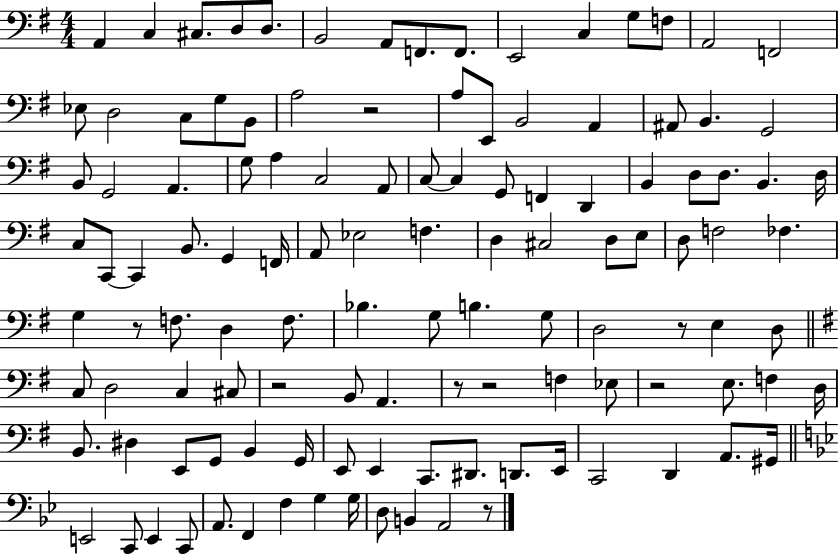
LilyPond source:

{
  \clef bass
  \numericTimeSignature
  \time 4/4
  \key g \major
  a,4 c4 cis8. d8 d8. | b,2 a,8 f,8. f,8. | e,2 c4 g8 f8 | a,2 f,2 | \break ees8 d2 c8 g8 b,8 | a2 r2 | a8 e,8 b,2 a,4 | ais,8 b,4. g,2 | \break b,8 g,2 a,4. | g8 a4 c2 a,8 | c8~ c4 g,8 f,4 d,4 | b,4 d8 d8. b,4. d16 | \break c8 c,8~ c,4 b,8. g,4 f,16 | a,8 ees2 f4. | d4 cis2 d8 e8 | d8 f2 fes4. | \break g4 r8 f8. d4 f8. | bes4. g8 b4. g8 | d2 r8 e4 d8 | \bar "||" \break \key g \major c8 d2 c4 cis8 | r2 b,8 a,4. | r8 r2 f4 ees8 | r2 e8. f4 d16 | \break b,8. dis4 e,8 g,8 b,4 g,16 | e,8 e,4 c,8. dis,8. d,8. e,16 | c,2 d,4 a,8. gis,16 | \bar "||" \break \key bes \major e,2 c,8 e,4 c,8 | a,8. f,4 f4 g4 g16 | d8 b,4 a,2 r8 | \bar "|."
}